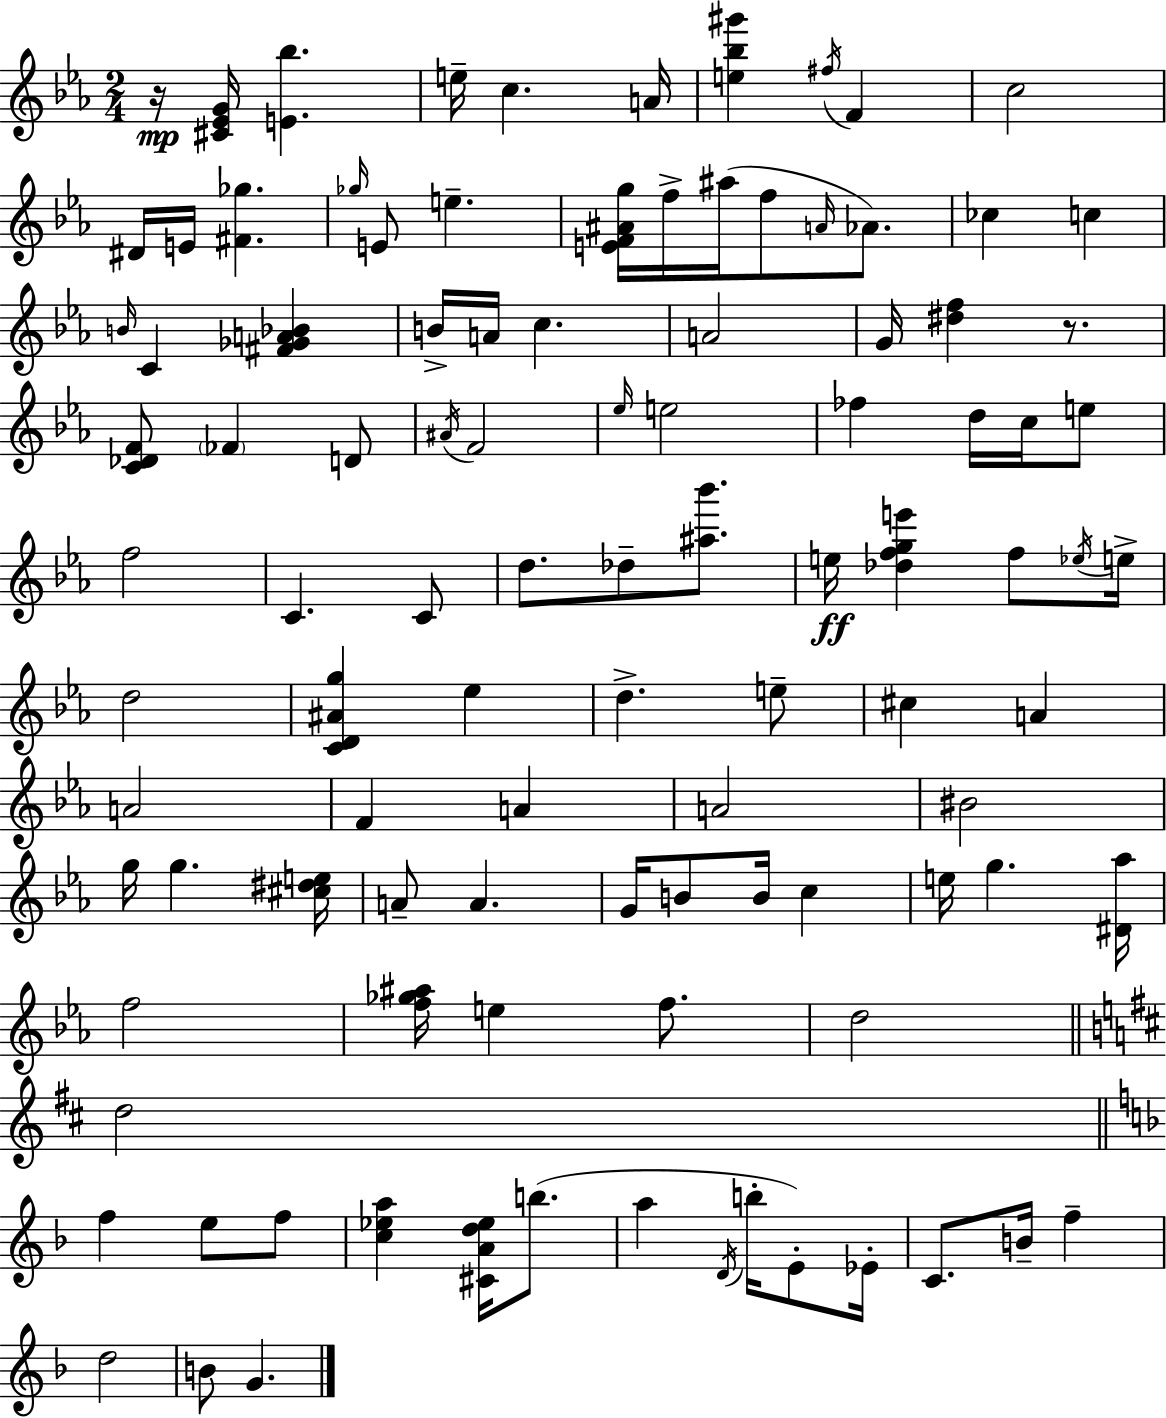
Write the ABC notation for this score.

X:1
T:
M:2/4
L:1/8
K:Eb
!mp!z/2 [^CEG]/2 [=Eb]3 | !tenuto!=e/2 c3 =A/2 | [=eb^g']2 {/^f/2} =F2 | c4 |
^D/2 =E/2 [^F_g]3 | {_g/2} =E !tenuto!=e3 | [=EF^Ag]/2 !accent!f/2 (^a/2 f {=A/2} _A3/2) | _c2 =c2 |
{=B/2} C2 [^F_G=A_B]2 | !accent!=B/2 =A/2 c3 | =A4 | G/2 [^df]2 z3/2 |
[C_DF] _F2 =D | {/^A/2} F4 | {e/2} =e4 | _f2 d/2 c/2 =e |
f4 | C3 C | d3/2 !tenuto!_d [^ab']3/2 | !ff!=e/2 [_dfg=e']2 f {/_e/2} !accent!=e/2 |
d4 | [CD^Ag]2 e2 | !accent!d3 !tenuto!=e | ^c2 =A2 |
=A4 | F2 =A2 | =A4 | ^B4 |
g/2 g3 [^c^d=e]/2 | !tenuto!=A =A3 | G/2 =B =B/2 c2 | =e/2 g3 [^Da]/2 |
f4 | [f_g^a]/2 =e2 f3/2 | d4 ||
K:D
d4 ||
K:Dm
f2 e f | [c_ea]2 [^CAd_e]/2 (=b3/2 | a2 {/D/2} .=b/2 .E) ._E/2 | C3/2 !tenuto!=B/2 !tenuto!f2 |
d4 | =B G3 |]